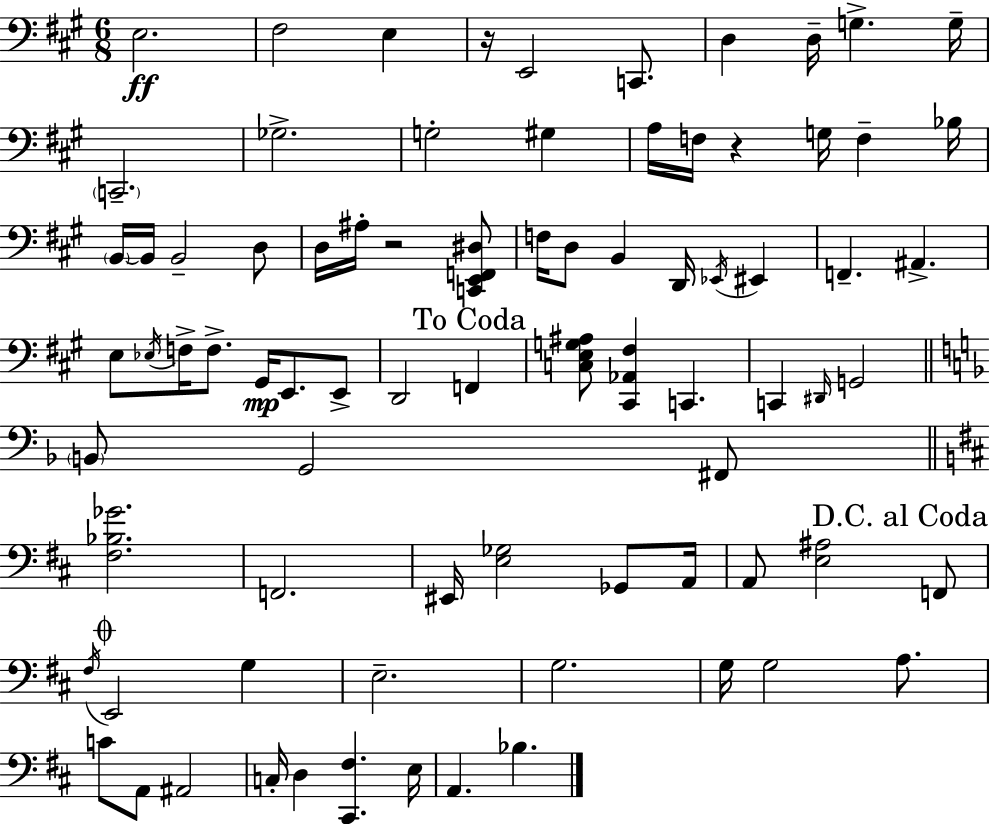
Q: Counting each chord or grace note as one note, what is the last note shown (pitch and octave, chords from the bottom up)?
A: Bb3